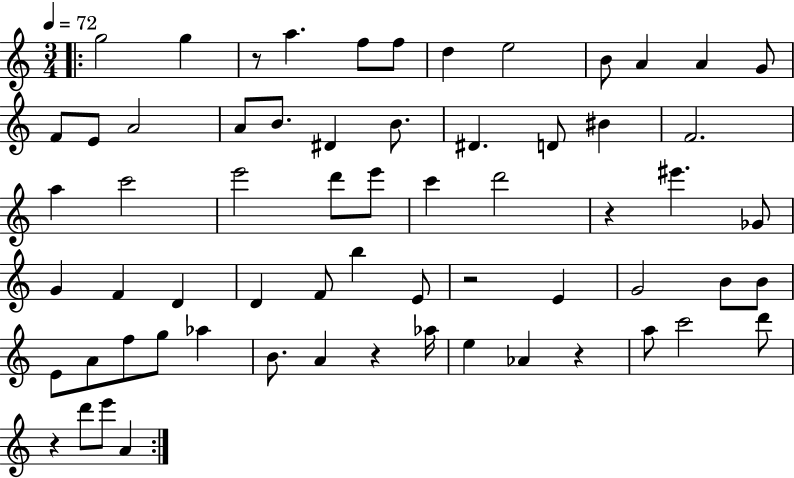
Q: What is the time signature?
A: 3/4